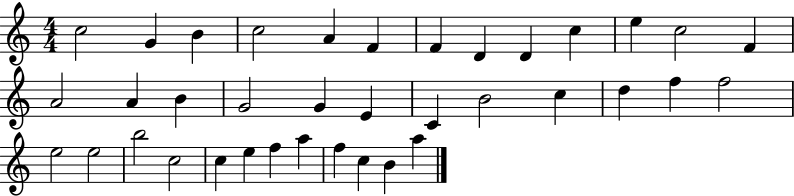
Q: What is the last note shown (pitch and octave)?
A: A5